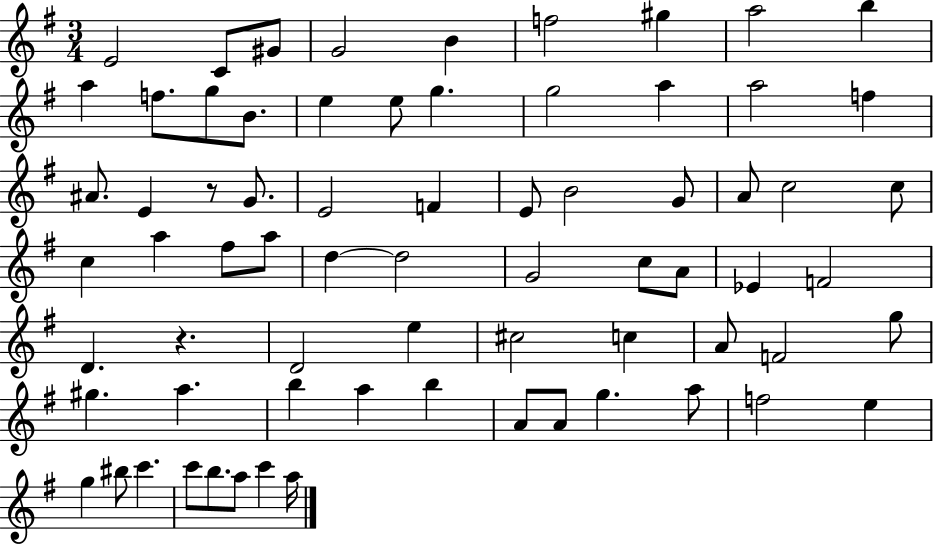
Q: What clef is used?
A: treble